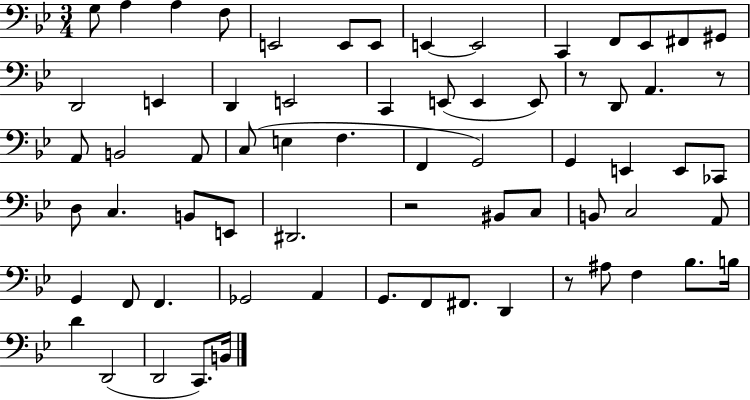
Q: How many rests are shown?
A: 4